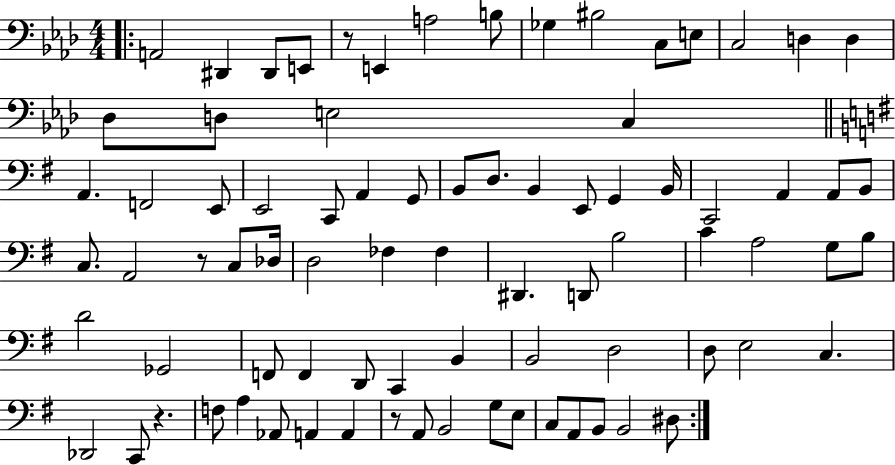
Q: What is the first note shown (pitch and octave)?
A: A2